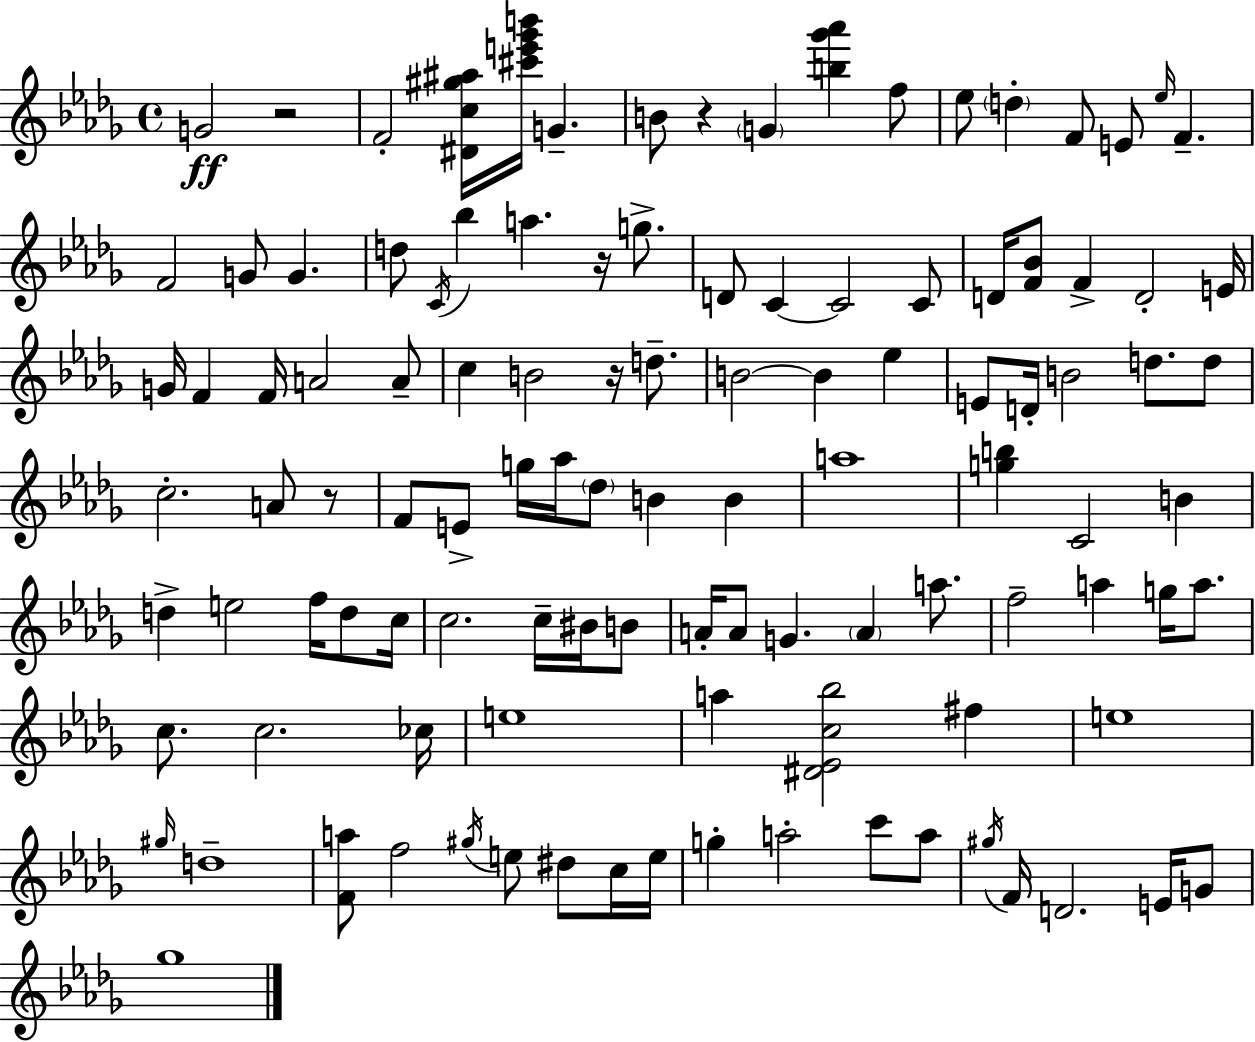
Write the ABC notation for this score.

X:1
T:
M:C
L:1/8
K:Bbm
!ff!=G4 z4 | .F4 [^Dc^g^a]/2 [^c'=e'_g'=b']/2 !tenuto!=G3 | =B z2 =G2 [=b_g'a']2 f | e .=d2 F =E {_e/2} !tenuto!F3 |
F4 =G =G3 | =d {/C/2} b2 =a3 z/2 !accent!=g3/2 | =D C2- C4 C | =D/2 [FB] !accent!F2 .=D4 =E/2 |
=G/2 F2 F/2 =A4 !tenuto!=A | c2 =B4 z/2 !tenuto!=d3/2 | =B4- =B2 e2 | =E .=D/2 =B4 =d3/2 =d |
.c6 =A z | F !accent!=E =g/2 a/2 d =B2 =B2 | =a8 | [=g=b]2 C4 =B2 |
!accent!=d2 =e4 f/2 =d c/2 | c6 !tenuto!c/2 ^B/2 =B | .=A/2 =A =G3 =A2 =a3/2 | !tenuto!f4 =a2 =g/2 =a3/2 |
c3/2 c6 _c/2 | =e8 | =a2 [^DEcb]4 ^f2 | =e8 |
{^g/2} !tenuto!=d8 | [F=a] f4 {/^g/2} =e ^d c/2 =e/2 | .=g2 .=a4 c' =a | {/^g/2} F/2 =D6 =E/2 =G |
g8 |]